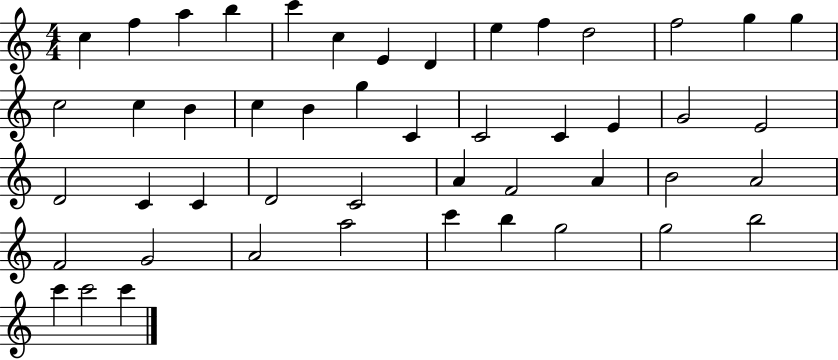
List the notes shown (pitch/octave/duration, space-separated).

C5/q F5/q A5/q B5/q C6/q C5/q E4/q D4/q E5/q F5/q D5/h F5/h G5/q G5/q C5/h C5/q B4/q C5/q B4/q G5/q C4/q C4/h C4/q E4/q G4/h E4/h D4/h C4/q C4/q D4/h C4/h A4/q F4/h A4/q B4/h A4/h F4/h G4/h A4/h A5/h C6/q B5/q G5/h G5/h B5/h C6/q C6/h C6/q